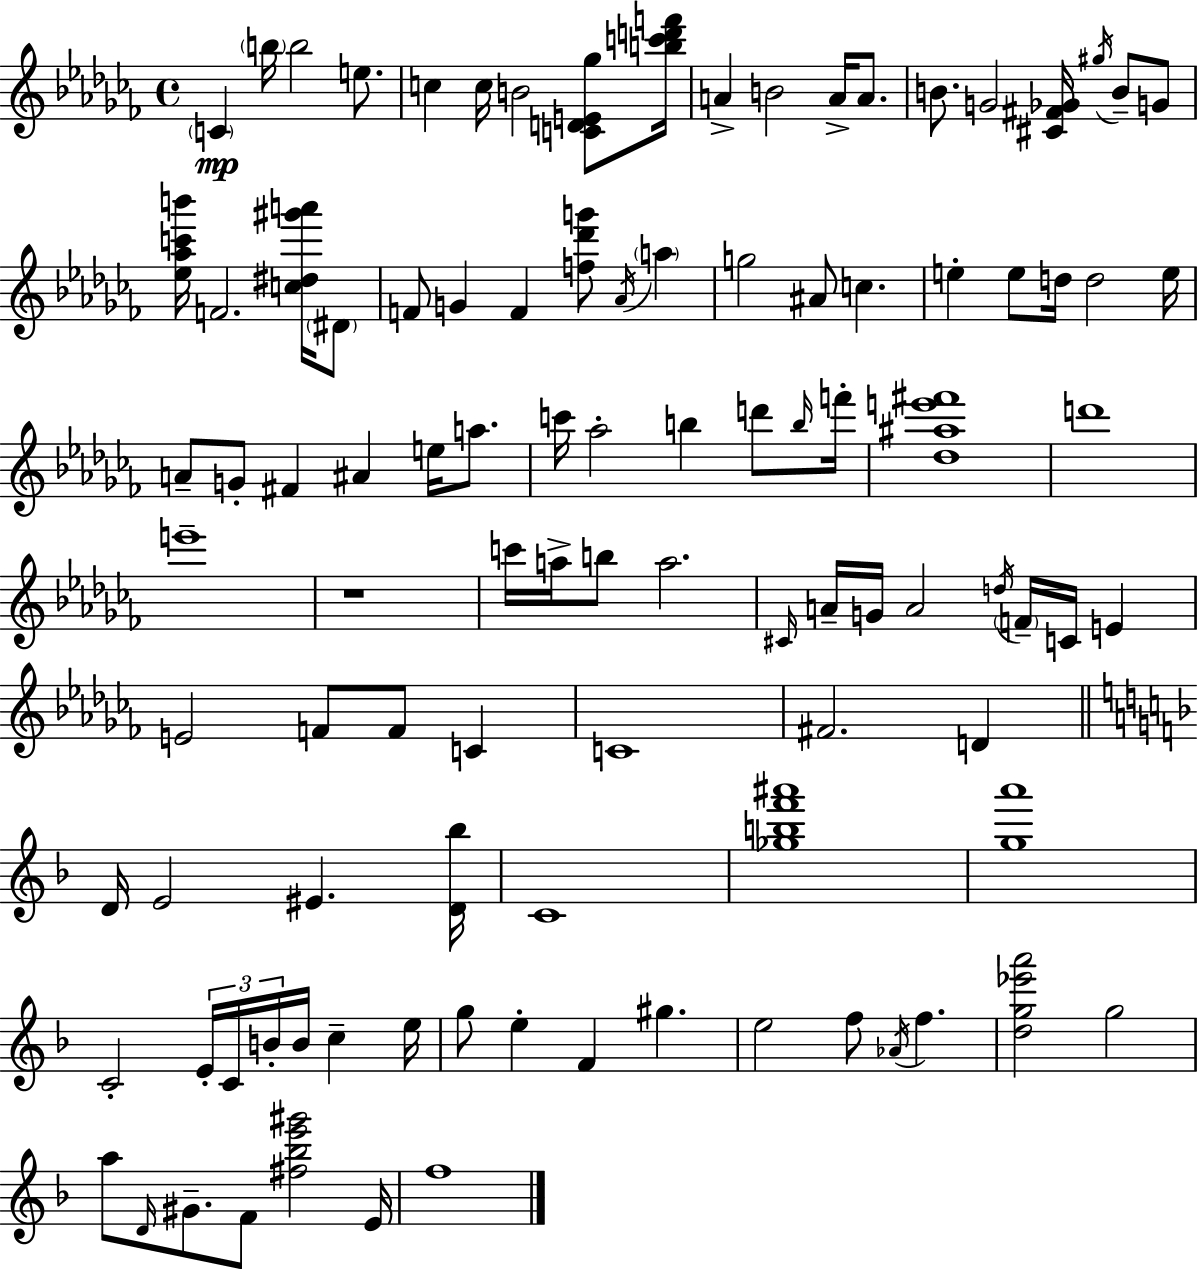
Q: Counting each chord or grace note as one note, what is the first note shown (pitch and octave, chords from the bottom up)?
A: C4